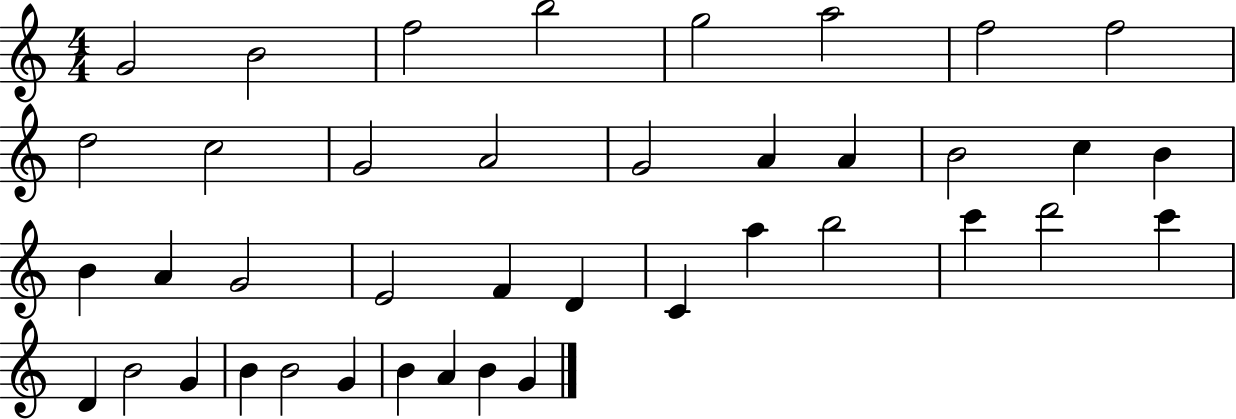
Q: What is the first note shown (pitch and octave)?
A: G4